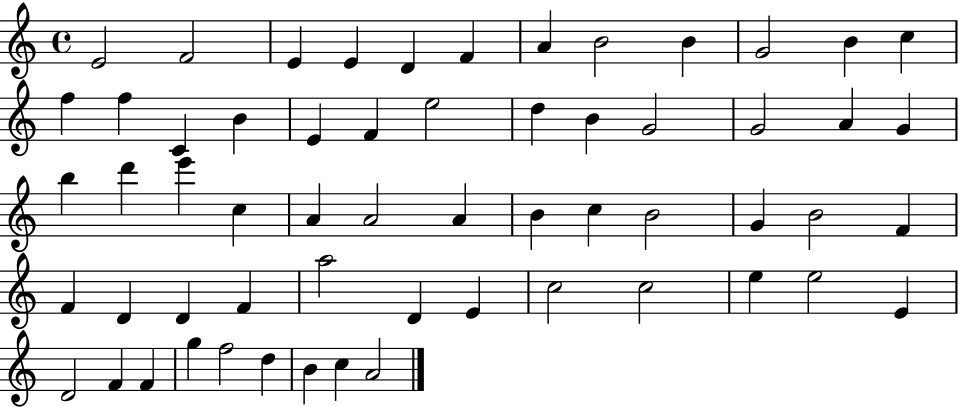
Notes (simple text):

E4/h F4/h E4/q E4/q D4/q F4/q A4/q B4/h B4/q G4/h B4/q C5/q F5/q F5/q C4/q B4/q E4/q F4/q E5/h D5/q B4/q G4/h G4/h A4/q G4/q B5/q D6/q E6/q C5/q A4/q A4/h A4/q B4/q C5/q B4/h G4/q B4/h F4/q F4/q D4/q D4/q F4/q A5/h D4/q E4/q C5/h C5/h E5/q E5/h E4/q D4/h F4/q F4/q G5/q F5/h D5/q B4/q C5/q A4/h